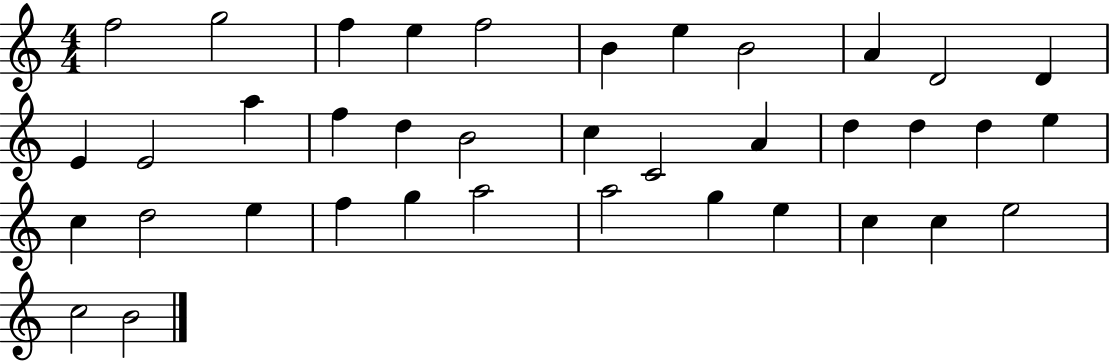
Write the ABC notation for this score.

X:1
T:
M:4/4
L:1/8
K:C
f4 g4 | f2 e2 f4 | B2 e2 B4 | A2 D4 D2 |
E2 E4 a2 | f2 d2 B4 | c2 C4 A2 | d2 d2 d2 e2 |
c2 d4 e2 | f2 g2 a4 | a4 g2 e2 | c2 c2 e4 |
c4 B4 |]